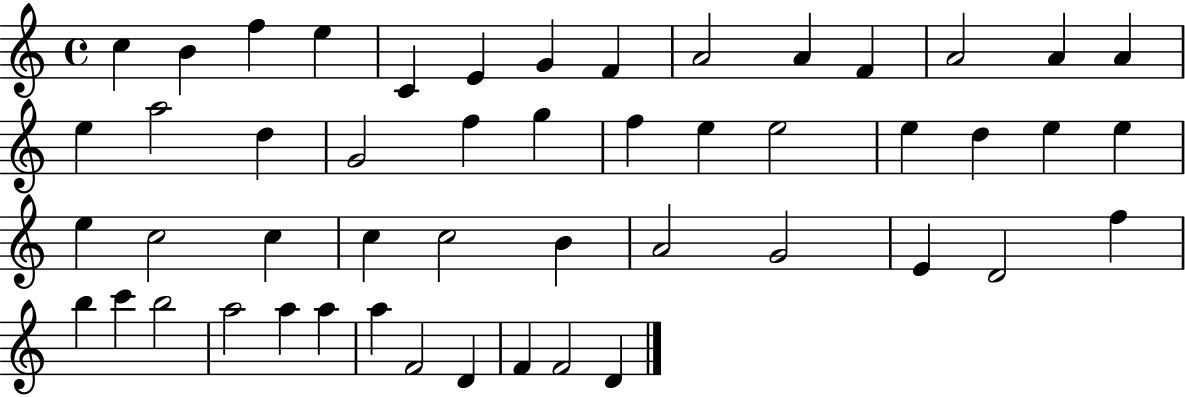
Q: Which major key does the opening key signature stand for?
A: C major